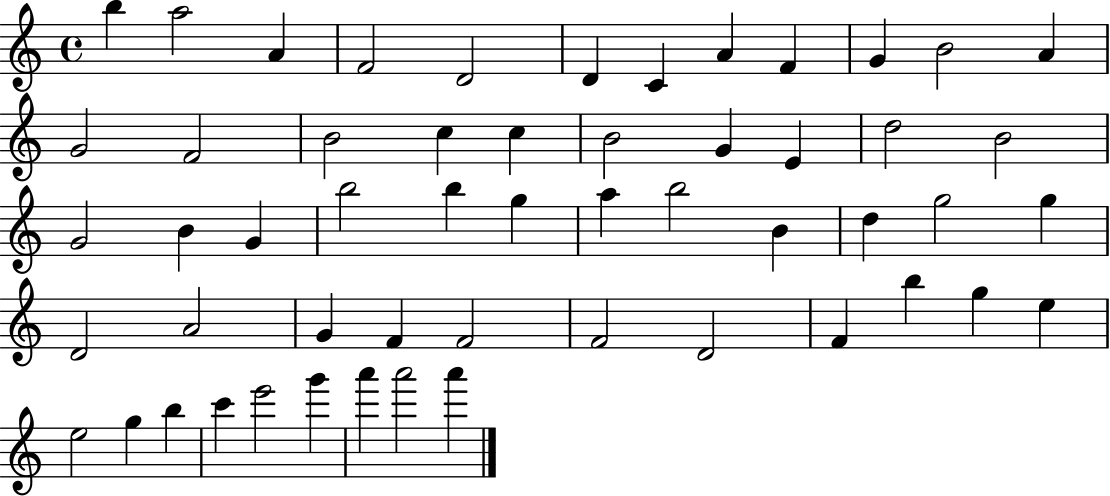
{
  \clef treble
  \time 4/4
  \defaultTimeSignature
  \key c \major
  b''4 a''2 a'4 | f'2 d'2 | d'4 c'4 a'4 f'4 | g'4 b'2 a'4 | \break g'2 f'2 | b'2 c''4 c''4 | b'2 g'4 e'4 | d''2 b'2 | \break g'2 b'4 g'4 | b''2 b''4 g''4 | a''4 b''2 b'4 | d''4 g''2 g''4 | \break d'2 a'2 | g'4 f'4 f'2 | f'2 d'2 | f'4 b''4 g''4 e''4 | \break e''2 g''4 b''4 | c'''4 e'''2 g'''4 | a'''4 a'''2 a'''4 | \bar "|."
}